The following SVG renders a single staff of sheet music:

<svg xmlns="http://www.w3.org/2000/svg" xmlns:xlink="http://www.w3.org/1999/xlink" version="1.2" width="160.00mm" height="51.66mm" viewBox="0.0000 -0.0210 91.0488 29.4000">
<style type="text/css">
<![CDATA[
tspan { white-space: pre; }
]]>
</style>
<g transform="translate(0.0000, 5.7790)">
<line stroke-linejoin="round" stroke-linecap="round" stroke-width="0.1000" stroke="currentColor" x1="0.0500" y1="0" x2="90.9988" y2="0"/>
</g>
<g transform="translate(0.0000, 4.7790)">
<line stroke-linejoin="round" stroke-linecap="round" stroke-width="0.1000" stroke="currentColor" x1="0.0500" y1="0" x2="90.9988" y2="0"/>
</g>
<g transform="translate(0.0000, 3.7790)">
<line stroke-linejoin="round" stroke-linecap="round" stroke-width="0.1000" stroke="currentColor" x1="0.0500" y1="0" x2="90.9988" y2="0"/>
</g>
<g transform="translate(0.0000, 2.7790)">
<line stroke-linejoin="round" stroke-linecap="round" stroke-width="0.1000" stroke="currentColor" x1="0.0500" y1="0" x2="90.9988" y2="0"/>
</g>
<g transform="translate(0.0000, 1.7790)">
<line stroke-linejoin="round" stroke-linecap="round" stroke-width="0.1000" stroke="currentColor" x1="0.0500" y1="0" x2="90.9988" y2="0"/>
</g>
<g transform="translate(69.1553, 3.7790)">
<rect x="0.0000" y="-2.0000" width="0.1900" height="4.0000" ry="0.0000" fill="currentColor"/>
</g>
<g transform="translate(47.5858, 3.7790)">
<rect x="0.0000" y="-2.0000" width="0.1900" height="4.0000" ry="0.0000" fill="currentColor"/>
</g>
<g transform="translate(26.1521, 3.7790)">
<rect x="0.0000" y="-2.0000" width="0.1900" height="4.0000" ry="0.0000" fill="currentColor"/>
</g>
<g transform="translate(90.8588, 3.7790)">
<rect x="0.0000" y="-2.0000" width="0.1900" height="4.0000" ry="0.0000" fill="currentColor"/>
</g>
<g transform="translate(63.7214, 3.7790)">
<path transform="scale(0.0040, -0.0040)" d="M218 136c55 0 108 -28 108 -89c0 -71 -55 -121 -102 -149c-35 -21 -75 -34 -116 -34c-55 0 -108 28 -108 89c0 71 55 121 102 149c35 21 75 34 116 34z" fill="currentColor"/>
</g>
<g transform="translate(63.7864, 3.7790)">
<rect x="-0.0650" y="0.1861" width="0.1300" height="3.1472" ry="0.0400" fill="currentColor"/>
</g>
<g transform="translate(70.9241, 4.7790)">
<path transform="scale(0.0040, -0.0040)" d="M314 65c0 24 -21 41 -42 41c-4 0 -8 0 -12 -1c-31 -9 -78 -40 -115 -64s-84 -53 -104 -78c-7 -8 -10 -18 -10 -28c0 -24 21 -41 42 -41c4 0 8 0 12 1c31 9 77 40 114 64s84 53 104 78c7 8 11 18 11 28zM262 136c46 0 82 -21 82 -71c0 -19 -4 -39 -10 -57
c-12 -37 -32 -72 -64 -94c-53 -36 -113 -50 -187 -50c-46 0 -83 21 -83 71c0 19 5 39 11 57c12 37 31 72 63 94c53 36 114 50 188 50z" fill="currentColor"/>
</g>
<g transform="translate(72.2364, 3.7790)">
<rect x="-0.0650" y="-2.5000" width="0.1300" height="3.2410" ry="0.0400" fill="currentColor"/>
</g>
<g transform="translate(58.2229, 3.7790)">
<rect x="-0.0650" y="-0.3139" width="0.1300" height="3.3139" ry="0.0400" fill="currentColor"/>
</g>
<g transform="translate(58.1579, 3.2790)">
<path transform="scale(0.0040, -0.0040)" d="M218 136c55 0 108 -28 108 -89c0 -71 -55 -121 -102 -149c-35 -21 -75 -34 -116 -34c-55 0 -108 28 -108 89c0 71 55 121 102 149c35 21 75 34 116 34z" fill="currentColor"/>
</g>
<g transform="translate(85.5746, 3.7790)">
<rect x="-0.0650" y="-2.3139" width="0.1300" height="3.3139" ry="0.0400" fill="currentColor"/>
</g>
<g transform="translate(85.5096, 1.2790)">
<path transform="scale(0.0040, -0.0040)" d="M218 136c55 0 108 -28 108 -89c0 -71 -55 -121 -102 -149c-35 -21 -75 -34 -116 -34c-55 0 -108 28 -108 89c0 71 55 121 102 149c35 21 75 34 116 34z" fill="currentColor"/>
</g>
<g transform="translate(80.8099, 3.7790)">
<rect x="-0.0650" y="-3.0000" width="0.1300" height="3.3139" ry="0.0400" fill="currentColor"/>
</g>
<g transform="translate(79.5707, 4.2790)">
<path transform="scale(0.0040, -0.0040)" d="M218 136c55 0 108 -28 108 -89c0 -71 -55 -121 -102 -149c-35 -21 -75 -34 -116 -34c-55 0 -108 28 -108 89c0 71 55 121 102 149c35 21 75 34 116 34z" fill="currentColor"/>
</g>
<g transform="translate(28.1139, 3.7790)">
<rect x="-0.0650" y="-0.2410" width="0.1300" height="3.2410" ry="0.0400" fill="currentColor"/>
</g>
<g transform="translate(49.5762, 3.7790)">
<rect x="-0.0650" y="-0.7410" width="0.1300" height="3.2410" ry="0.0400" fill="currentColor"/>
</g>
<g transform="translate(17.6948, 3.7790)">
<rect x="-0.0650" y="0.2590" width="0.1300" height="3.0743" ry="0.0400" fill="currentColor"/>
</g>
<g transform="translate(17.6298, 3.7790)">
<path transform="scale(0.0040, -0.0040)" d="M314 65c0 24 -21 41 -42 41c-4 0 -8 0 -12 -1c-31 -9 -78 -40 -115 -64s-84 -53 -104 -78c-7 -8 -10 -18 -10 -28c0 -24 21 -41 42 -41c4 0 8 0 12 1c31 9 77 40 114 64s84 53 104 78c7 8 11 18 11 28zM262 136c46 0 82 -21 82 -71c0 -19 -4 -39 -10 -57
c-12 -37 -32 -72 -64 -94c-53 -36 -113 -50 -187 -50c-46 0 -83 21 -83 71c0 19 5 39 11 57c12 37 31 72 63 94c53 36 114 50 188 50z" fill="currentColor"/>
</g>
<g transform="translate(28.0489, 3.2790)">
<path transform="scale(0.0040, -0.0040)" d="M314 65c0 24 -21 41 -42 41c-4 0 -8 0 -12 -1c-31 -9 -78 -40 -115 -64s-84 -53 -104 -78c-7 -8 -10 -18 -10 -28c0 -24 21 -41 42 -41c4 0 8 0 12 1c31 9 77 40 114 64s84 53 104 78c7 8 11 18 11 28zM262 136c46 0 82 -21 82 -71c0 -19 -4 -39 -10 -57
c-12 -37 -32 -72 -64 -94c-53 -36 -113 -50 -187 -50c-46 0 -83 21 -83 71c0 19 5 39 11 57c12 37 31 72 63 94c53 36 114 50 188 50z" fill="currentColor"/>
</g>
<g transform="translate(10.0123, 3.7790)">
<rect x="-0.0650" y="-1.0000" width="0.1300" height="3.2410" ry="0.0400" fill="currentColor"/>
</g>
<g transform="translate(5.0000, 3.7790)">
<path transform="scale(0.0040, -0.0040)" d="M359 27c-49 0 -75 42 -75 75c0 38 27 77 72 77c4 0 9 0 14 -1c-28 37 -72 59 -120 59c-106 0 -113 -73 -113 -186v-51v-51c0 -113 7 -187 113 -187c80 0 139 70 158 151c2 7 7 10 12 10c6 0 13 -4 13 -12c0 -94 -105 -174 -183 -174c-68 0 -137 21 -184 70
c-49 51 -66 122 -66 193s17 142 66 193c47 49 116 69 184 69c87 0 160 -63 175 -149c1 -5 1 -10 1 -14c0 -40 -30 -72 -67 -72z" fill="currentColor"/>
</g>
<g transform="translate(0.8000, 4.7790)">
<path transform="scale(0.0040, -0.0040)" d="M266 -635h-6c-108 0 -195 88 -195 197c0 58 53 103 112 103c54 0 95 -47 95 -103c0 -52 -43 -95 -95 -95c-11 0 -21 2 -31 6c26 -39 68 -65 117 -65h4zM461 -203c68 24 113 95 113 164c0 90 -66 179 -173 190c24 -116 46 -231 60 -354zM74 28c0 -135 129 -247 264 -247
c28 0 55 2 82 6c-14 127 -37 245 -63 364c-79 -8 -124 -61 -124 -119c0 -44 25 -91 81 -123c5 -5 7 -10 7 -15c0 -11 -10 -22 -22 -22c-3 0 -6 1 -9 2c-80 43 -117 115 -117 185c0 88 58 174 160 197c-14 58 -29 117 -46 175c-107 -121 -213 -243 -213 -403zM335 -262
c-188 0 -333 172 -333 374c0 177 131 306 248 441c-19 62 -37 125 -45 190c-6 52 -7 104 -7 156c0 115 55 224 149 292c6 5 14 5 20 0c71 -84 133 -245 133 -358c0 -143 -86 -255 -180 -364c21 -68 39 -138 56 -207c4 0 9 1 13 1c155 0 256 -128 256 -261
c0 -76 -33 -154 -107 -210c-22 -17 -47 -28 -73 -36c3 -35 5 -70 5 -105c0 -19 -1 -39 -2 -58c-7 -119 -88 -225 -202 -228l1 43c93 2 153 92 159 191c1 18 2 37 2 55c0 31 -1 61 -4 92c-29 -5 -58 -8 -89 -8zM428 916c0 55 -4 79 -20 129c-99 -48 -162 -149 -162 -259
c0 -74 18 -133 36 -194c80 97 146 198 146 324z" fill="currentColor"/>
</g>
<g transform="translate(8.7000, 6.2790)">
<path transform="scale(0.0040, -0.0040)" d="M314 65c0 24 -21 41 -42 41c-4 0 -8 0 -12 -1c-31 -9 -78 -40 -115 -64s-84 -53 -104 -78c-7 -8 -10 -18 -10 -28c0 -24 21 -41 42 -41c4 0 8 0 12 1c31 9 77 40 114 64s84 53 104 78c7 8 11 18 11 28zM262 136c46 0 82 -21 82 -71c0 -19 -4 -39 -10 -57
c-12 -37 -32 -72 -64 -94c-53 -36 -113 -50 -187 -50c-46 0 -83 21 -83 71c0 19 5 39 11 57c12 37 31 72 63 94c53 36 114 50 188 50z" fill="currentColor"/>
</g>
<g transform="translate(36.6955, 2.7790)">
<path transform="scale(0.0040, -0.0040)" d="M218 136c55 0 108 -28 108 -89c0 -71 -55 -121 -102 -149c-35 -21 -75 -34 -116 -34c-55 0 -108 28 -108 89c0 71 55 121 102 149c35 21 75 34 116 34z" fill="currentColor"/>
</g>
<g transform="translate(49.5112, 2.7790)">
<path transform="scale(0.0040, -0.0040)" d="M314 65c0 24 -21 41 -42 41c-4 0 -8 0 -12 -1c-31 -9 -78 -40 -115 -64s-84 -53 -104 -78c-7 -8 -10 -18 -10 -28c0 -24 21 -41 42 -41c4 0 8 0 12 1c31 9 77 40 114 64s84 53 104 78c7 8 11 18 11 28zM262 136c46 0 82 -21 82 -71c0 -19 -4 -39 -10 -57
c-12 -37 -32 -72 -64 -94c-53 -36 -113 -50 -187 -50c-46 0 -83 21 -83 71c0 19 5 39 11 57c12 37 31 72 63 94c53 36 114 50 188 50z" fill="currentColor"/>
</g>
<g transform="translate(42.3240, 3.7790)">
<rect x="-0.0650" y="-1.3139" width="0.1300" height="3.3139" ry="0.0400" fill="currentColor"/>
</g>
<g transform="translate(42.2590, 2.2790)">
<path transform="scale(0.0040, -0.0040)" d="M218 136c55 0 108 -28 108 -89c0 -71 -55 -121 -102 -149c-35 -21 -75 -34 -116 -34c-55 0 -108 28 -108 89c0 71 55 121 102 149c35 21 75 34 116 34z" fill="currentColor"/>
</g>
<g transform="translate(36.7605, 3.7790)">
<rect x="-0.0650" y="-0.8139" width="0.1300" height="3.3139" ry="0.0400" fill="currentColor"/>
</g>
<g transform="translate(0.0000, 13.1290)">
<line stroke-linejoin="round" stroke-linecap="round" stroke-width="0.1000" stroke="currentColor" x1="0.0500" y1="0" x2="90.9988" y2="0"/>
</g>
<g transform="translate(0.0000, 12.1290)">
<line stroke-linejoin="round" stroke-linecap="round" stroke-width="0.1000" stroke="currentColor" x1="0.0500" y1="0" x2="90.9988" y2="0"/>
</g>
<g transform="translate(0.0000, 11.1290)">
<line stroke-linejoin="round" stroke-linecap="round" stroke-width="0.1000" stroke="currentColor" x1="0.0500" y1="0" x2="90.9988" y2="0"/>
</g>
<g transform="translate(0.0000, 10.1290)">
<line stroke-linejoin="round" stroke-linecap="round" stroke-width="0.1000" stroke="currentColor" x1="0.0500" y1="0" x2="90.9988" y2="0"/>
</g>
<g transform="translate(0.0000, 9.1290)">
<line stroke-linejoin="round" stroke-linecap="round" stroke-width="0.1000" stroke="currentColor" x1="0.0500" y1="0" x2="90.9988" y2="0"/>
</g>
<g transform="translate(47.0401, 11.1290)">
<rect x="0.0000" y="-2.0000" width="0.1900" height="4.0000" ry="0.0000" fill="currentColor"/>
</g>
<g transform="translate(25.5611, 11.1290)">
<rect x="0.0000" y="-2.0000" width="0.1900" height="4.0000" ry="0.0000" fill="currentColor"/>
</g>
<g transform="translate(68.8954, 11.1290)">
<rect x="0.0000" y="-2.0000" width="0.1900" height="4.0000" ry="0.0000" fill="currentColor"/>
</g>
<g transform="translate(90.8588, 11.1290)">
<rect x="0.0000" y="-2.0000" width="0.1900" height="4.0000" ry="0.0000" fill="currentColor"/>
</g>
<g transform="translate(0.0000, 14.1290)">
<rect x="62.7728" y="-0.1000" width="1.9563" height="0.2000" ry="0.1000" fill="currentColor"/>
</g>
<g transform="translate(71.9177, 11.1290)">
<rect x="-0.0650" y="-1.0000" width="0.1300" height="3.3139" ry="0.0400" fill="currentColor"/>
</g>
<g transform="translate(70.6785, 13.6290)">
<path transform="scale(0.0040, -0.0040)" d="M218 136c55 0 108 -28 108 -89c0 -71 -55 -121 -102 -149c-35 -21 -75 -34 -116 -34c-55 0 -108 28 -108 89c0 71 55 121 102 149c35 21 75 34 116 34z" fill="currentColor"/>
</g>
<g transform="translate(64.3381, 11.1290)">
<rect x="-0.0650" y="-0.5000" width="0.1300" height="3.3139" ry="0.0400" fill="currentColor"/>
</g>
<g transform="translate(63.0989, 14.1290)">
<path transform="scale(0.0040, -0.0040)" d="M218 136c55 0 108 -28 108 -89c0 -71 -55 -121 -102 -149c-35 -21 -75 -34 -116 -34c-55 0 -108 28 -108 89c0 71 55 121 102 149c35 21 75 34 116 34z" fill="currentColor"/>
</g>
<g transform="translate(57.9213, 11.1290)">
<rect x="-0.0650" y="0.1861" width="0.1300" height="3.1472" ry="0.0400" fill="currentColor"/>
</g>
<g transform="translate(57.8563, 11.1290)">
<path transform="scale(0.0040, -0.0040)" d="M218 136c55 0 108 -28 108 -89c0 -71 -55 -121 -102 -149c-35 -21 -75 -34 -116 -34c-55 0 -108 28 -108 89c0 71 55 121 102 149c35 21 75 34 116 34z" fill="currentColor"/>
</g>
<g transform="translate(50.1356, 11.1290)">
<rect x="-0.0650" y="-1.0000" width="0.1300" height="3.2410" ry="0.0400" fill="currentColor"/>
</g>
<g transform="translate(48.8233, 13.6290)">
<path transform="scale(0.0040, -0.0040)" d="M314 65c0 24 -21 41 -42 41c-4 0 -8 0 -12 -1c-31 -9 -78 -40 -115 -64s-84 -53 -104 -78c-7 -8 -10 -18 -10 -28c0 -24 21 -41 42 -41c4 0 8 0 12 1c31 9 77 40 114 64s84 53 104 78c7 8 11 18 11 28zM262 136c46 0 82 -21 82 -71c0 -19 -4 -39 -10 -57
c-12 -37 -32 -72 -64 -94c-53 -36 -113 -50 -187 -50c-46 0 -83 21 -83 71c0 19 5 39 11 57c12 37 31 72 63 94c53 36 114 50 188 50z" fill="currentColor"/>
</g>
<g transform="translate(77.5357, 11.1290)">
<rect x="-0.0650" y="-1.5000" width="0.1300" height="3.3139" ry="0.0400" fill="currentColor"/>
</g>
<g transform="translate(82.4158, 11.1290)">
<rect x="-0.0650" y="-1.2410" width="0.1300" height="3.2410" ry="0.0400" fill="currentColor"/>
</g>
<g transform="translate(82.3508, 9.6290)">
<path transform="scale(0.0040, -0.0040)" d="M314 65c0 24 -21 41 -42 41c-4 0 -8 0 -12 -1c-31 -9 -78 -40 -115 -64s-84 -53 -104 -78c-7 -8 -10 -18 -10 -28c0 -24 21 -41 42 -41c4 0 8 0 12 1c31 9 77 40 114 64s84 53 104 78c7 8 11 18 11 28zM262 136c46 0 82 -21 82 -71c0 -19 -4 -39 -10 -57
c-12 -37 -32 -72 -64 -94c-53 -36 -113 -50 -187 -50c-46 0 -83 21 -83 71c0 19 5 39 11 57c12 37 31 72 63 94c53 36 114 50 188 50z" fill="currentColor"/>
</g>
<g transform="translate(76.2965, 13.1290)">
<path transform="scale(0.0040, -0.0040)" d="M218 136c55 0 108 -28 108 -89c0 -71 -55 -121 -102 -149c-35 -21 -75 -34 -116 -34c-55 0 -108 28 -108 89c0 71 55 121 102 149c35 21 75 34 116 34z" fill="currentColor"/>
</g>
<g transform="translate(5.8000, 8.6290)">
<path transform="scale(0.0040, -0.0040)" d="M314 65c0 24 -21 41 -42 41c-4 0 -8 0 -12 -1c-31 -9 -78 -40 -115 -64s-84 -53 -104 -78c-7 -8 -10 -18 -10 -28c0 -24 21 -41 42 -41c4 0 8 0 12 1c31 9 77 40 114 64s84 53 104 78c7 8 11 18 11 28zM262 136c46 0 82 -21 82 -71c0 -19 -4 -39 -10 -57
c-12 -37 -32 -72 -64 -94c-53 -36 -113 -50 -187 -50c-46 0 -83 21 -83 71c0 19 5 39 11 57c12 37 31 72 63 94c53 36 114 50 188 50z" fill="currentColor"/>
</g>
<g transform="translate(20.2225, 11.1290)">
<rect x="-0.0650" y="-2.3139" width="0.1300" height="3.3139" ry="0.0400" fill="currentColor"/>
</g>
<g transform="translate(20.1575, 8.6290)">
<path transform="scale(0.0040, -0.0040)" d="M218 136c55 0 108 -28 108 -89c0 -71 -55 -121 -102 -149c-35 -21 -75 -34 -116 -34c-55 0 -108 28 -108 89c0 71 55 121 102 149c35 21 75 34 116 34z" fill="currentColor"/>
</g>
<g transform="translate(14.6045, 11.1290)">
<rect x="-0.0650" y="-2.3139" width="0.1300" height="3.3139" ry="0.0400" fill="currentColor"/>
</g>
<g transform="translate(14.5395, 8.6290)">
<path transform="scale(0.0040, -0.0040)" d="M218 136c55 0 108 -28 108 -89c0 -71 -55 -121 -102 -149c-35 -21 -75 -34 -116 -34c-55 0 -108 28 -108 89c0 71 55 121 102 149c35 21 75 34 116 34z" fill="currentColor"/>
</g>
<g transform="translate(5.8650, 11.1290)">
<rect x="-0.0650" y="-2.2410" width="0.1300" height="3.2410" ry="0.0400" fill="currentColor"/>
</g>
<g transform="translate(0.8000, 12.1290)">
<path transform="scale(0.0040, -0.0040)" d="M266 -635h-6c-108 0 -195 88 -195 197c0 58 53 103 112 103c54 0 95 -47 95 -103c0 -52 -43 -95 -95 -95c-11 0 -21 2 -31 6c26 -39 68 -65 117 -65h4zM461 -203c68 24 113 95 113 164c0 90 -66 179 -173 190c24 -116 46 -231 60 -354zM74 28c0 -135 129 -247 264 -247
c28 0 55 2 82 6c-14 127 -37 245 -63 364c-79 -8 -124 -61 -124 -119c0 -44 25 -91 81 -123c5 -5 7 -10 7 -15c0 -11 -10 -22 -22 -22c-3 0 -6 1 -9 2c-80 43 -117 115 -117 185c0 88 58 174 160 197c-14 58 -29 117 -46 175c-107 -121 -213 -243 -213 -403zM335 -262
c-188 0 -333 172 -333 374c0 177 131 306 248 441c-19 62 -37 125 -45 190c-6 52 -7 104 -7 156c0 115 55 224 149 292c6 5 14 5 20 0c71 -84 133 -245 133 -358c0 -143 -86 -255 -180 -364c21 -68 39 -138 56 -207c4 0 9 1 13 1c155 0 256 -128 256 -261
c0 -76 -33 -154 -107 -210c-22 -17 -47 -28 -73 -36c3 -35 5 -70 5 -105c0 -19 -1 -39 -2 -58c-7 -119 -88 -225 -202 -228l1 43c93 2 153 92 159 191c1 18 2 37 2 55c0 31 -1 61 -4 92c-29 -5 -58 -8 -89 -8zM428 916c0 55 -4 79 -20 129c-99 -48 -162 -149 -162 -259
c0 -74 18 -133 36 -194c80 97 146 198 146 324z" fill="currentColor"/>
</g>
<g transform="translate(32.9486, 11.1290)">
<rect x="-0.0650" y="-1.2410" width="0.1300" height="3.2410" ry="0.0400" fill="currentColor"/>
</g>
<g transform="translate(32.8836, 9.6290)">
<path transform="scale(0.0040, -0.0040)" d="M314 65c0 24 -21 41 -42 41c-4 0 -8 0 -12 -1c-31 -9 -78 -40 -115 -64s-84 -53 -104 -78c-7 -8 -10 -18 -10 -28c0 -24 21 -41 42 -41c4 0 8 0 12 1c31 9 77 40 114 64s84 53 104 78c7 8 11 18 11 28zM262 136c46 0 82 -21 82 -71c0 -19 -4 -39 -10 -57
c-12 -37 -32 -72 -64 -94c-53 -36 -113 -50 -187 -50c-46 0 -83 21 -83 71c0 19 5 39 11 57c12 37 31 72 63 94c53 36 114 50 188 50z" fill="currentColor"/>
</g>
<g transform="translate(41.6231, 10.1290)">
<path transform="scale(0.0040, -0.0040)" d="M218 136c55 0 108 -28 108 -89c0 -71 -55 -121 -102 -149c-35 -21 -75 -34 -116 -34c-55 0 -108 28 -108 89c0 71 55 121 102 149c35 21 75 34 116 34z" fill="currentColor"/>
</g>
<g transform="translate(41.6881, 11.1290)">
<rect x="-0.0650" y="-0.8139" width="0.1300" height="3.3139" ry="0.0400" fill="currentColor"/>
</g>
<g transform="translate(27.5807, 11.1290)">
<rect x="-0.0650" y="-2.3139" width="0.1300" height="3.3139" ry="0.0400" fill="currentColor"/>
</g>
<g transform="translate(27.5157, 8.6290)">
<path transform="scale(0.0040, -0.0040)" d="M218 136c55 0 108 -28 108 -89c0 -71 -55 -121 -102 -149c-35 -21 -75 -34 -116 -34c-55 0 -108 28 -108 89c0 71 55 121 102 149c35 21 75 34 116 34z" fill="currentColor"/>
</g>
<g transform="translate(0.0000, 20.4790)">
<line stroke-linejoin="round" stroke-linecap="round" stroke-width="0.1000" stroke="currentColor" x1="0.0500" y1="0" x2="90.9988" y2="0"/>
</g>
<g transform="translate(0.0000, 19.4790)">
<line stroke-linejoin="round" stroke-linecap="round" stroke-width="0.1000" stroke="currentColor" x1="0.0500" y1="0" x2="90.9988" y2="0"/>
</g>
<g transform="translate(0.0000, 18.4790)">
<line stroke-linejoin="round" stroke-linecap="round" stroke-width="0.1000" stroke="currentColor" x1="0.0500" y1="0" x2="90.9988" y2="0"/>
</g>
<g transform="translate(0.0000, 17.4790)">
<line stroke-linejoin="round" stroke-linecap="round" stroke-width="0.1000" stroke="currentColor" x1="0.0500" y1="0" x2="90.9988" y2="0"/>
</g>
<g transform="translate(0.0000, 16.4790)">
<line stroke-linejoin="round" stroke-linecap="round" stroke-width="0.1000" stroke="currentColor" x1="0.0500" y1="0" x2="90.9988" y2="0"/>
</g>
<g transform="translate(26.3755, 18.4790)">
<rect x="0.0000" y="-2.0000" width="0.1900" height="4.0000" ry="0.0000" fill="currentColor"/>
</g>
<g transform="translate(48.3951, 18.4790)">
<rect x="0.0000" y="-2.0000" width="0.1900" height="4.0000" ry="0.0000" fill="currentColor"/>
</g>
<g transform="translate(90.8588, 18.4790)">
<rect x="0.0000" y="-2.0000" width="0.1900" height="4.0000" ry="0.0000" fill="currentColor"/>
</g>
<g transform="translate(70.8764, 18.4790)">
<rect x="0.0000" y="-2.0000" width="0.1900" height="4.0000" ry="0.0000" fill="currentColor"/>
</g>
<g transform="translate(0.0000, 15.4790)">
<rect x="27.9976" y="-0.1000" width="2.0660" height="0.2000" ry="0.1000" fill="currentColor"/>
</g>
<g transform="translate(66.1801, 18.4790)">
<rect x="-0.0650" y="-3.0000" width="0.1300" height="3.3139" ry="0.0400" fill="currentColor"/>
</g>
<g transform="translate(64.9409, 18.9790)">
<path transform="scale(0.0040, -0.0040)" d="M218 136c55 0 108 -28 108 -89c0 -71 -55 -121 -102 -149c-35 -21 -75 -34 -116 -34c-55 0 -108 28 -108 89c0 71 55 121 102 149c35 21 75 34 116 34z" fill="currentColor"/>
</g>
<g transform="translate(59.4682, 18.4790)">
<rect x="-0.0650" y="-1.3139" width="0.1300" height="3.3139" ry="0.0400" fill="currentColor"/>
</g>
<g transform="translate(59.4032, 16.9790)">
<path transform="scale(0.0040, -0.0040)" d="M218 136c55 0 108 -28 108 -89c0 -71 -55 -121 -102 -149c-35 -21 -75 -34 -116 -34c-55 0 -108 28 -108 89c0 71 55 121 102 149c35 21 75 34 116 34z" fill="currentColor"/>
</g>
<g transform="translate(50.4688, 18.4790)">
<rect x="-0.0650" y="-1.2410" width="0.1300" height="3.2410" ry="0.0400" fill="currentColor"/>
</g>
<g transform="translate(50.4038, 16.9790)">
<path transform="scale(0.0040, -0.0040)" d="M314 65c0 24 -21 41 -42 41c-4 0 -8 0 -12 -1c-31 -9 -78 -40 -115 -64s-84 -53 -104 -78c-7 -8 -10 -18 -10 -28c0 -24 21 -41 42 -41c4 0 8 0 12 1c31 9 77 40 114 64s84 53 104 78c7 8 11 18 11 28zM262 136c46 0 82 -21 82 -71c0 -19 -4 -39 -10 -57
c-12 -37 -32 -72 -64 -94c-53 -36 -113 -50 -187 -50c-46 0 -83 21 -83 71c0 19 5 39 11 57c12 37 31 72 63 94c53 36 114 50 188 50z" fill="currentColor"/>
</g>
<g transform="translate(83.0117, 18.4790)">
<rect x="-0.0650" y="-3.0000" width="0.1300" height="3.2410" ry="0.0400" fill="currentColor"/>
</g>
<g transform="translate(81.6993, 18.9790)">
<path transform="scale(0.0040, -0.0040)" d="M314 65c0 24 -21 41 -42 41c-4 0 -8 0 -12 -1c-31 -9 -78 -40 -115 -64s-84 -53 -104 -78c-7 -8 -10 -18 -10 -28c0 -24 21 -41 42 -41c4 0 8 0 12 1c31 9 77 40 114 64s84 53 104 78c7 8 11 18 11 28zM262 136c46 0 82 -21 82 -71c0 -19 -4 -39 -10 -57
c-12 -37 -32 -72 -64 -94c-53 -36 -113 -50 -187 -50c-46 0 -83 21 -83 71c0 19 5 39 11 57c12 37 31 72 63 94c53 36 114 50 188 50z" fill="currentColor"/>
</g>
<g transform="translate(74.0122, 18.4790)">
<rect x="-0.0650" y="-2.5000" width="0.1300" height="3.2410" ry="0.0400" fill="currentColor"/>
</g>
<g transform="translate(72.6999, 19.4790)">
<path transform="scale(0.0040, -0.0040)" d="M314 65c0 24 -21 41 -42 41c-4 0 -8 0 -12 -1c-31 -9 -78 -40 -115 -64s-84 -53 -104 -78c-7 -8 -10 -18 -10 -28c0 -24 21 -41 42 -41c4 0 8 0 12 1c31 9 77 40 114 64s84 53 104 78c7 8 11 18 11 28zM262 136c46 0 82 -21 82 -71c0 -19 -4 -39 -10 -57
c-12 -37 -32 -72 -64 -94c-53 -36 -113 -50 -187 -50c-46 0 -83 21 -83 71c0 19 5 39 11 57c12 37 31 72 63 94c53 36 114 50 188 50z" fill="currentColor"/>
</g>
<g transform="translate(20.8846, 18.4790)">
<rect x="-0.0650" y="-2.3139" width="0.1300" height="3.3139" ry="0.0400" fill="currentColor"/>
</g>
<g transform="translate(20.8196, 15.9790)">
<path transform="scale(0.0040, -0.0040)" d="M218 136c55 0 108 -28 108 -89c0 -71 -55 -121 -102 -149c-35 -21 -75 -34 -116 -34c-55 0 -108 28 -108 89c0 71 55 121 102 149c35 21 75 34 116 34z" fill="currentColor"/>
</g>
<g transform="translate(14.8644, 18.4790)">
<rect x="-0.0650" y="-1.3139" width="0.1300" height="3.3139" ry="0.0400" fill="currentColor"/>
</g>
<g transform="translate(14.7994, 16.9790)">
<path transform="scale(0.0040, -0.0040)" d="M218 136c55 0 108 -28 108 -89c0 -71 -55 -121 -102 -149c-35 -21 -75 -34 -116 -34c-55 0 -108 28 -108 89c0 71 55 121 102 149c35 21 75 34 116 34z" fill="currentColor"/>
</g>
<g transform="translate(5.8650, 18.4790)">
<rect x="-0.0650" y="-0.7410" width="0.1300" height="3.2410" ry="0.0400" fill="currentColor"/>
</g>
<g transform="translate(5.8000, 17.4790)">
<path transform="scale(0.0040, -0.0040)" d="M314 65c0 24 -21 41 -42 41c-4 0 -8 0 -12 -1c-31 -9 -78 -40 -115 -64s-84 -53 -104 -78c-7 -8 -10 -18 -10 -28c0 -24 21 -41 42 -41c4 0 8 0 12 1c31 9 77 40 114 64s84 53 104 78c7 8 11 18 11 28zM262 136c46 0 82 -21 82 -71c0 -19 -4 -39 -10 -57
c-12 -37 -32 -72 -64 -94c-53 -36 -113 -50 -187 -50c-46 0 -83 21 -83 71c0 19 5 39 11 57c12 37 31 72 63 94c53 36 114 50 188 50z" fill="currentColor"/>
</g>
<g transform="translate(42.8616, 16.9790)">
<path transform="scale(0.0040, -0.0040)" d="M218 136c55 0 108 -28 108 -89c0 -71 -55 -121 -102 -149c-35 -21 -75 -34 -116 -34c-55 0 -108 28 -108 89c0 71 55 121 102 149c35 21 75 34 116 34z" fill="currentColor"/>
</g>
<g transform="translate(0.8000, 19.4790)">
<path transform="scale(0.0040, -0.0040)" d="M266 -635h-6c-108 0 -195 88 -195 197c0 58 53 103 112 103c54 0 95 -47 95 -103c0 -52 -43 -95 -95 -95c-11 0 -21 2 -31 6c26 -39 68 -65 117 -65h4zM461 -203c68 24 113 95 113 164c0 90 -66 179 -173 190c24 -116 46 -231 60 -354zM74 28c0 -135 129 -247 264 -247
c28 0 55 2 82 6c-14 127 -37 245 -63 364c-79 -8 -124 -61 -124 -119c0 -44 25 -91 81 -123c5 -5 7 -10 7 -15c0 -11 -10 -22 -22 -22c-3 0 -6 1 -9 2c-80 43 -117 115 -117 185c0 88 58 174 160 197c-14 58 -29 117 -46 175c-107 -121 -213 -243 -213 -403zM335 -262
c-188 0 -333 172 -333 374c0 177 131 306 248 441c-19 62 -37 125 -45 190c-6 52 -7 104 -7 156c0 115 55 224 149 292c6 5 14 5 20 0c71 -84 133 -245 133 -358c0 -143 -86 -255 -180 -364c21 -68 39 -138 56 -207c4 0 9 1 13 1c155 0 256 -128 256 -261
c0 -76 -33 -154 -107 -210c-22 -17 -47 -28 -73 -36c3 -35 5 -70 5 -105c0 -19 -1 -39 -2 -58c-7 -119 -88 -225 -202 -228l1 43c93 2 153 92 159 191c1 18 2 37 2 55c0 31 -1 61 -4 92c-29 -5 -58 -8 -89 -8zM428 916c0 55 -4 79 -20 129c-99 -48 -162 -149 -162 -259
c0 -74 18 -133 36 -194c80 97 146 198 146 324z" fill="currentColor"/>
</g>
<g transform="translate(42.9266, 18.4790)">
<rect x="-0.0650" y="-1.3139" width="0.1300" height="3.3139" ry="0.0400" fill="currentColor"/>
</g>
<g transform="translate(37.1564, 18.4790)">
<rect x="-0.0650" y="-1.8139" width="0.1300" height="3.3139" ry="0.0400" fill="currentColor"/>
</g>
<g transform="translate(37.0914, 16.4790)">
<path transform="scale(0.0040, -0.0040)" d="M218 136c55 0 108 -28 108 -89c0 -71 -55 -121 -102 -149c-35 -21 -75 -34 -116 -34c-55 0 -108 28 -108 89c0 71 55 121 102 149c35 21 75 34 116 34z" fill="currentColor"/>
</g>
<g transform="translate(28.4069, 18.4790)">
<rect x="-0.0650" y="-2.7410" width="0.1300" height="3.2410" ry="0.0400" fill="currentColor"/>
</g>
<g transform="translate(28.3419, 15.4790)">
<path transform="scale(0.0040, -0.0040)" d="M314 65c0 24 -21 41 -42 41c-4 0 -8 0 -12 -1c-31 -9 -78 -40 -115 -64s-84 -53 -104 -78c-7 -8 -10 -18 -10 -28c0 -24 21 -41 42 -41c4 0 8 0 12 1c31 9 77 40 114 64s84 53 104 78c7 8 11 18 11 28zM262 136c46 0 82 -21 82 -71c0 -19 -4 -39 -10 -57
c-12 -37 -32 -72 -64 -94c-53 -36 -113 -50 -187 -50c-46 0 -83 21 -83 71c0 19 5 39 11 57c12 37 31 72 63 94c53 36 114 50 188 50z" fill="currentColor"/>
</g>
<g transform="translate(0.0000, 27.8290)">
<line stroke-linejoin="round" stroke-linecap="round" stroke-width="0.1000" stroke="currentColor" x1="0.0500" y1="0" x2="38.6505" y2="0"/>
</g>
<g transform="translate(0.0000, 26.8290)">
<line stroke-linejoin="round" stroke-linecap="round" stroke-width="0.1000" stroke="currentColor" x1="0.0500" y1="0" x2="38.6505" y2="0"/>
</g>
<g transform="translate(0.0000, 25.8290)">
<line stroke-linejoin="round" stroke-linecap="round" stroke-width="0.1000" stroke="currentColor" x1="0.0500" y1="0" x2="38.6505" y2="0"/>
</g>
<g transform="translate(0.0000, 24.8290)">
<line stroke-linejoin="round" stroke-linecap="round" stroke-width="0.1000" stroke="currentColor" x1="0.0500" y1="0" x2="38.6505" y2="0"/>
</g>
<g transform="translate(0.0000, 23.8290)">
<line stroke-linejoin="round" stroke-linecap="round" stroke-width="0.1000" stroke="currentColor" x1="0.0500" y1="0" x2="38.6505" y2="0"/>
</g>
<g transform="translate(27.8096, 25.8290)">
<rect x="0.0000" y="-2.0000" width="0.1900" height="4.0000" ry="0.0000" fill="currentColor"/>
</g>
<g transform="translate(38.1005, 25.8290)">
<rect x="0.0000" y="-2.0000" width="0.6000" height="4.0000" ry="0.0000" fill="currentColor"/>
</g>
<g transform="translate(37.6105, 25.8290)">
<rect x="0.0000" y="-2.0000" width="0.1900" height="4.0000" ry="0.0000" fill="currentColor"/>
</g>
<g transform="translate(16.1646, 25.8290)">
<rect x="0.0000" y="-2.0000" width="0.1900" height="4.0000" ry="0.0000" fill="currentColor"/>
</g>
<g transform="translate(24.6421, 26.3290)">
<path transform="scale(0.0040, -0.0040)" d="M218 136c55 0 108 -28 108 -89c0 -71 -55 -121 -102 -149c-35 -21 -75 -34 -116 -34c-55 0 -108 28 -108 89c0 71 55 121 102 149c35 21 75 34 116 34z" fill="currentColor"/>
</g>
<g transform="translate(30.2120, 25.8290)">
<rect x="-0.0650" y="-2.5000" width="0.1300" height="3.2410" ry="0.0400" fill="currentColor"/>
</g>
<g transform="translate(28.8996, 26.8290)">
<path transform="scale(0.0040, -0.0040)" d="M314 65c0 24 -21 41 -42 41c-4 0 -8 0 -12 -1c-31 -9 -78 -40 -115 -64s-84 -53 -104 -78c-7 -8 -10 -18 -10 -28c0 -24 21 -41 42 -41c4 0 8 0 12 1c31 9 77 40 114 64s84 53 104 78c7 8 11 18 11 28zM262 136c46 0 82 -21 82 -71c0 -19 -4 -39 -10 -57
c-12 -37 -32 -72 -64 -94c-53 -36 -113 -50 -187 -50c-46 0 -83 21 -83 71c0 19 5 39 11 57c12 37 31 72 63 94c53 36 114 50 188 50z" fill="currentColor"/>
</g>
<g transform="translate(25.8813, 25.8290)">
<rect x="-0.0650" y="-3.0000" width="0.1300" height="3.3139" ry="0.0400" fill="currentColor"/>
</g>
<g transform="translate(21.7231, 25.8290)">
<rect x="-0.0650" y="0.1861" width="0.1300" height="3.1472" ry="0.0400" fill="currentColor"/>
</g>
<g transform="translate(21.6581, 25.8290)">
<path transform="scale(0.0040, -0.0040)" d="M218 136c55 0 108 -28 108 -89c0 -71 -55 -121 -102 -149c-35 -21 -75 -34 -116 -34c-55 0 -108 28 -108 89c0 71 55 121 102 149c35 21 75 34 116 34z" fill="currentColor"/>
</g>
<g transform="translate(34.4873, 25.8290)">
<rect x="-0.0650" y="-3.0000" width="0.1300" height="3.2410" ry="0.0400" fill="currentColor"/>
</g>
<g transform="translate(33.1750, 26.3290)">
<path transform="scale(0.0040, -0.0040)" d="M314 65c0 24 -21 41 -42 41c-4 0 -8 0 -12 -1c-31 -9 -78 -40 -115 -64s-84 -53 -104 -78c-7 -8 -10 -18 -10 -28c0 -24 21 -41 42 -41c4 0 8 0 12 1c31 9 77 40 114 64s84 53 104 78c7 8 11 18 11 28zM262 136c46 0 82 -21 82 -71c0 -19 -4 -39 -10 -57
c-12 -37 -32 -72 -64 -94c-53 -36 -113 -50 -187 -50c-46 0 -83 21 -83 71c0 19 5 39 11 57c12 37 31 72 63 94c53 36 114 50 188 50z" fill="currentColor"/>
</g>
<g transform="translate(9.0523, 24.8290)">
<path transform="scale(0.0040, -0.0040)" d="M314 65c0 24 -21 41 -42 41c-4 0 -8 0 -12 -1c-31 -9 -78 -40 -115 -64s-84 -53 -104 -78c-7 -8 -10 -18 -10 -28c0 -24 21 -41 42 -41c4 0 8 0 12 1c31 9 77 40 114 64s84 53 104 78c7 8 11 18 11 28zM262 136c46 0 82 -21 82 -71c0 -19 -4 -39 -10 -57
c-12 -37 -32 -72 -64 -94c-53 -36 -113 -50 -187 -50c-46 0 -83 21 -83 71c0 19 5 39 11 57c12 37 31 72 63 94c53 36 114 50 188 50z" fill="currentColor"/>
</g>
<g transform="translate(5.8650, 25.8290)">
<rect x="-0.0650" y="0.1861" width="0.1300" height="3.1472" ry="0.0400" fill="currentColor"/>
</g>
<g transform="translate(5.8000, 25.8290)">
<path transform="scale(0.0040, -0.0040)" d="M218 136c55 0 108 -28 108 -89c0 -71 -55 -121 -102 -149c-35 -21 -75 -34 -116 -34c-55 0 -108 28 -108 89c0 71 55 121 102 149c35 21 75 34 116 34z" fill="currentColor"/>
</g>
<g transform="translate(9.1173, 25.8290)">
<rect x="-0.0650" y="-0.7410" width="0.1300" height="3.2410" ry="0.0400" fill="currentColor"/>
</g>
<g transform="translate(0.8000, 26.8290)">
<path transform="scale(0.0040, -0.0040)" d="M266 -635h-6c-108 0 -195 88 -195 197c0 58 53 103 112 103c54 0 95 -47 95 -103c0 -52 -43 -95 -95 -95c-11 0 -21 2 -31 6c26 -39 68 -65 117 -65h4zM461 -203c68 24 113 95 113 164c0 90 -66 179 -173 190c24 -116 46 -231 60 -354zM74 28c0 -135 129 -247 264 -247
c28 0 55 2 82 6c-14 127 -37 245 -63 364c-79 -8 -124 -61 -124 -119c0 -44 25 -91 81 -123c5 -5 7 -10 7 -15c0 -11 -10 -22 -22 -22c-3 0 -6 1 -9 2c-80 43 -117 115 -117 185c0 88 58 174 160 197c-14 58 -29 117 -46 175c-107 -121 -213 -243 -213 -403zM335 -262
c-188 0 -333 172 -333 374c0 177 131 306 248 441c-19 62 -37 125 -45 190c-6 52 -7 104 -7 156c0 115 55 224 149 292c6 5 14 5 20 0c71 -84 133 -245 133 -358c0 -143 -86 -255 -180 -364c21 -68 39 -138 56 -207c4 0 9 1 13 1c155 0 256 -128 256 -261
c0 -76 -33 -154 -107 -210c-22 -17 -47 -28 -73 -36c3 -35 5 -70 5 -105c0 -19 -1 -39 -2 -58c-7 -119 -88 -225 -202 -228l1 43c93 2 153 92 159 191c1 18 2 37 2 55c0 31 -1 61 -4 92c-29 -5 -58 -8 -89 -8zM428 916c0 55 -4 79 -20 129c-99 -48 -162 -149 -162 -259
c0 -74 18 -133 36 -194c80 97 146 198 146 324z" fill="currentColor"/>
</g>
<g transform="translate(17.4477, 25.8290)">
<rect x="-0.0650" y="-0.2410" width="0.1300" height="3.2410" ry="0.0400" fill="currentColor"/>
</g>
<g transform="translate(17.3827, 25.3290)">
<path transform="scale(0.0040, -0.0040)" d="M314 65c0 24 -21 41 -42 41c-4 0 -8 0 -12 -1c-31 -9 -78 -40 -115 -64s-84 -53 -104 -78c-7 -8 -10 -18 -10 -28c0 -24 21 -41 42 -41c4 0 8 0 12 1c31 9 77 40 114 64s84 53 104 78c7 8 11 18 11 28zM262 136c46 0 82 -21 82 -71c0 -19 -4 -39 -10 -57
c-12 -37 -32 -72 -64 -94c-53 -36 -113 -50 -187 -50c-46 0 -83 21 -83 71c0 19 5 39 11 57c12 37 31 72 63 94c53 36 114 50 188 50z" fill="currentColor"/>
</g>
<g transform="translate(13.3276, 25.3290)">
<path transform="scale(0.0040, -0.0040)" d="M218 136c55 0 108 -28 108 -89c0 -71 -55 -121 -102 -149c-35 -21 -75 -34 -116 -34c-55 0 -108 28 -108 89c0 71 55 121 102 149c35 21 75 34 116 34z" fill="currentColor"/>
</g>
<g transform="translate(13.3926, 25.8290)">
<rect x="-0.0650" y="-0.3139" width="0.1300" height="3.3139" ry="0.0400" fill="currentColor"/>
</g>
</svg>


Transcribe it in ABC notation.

X:1
T:
M:C
L:1/8
K:C
D4 B4 | c4 d2 e2 | d4 c2 B2 | G4 A2 g2 |
g4 g2 g2 | g2 e4 d2 | D4 B2 C2 | D2 E2 e4 |
d4 e2 g2 | a4 f2 e2 | e4 e2 A2 | G4 A4 |
B2 d4 c2 | c4 B2 A2 | G4 A4 |]